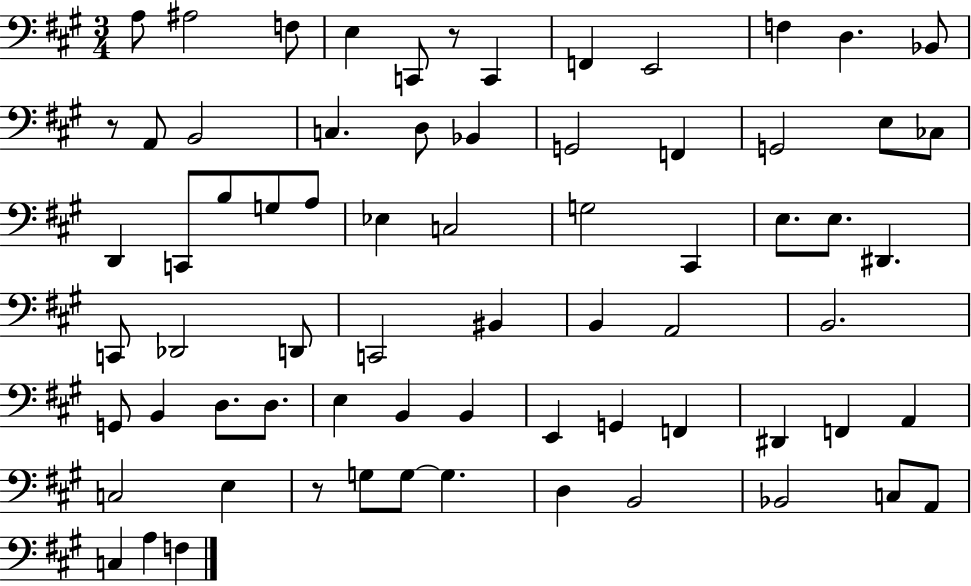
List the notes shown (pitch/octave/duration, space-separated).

A3/e A#3/h F3/e E3/q C2/e R/e C2/q F2/q E2/h F3/q D3/q. Bb2/e R/e A2/e B2/h C3/q. D3/e Bb2/q G2/h F2/q G2/h E3/e Cb3/e D2/q C2/e B3/e G3/e A3/e Eb3/q C3/h G3/h C#2/q E3/e. E3/e. D#2/q. C2/e Db2/h D2/e C2/h B#2/q B2/q A2/h B2/h. G2/e B2/q D3/e. D3/e. E3/q B2/q B2/q E2/q G2/q F2/q D#2/q F2/q A2/q C3/h E3/q R/e G3/e G3/e G3/q. D3/q B2/h Bb2/h C3/e A2/e C3/q A3/q F3/q